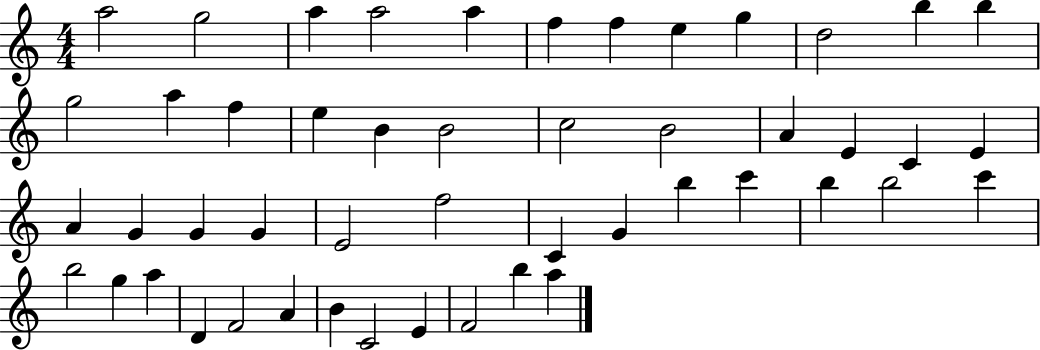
{
  \clef treble
  \numericTimeSignature
  \time 4/4
  \key c \major
  a''2 g''2 | a''4 a''2 a''4 | f''4 f''4 e''4 g''4 | d''2 b''4 b''4 | \break g''2 a''4 f''4 | e''4 b'4 b'2 | c''2 b'2 | a'4 e'4 c'4 e'4 | \break a'4 g'4 g'4 g'4 | e'2 f''2 | c'4 g'4 b''4 c'''4 | b''4 b''2 c'''4 | \break b''2 g''4 a''4 | d'4 f'2 a'4 | b'4 c'2 e'4 | f'2 b''4 a''4 | \break \bar "|."
}